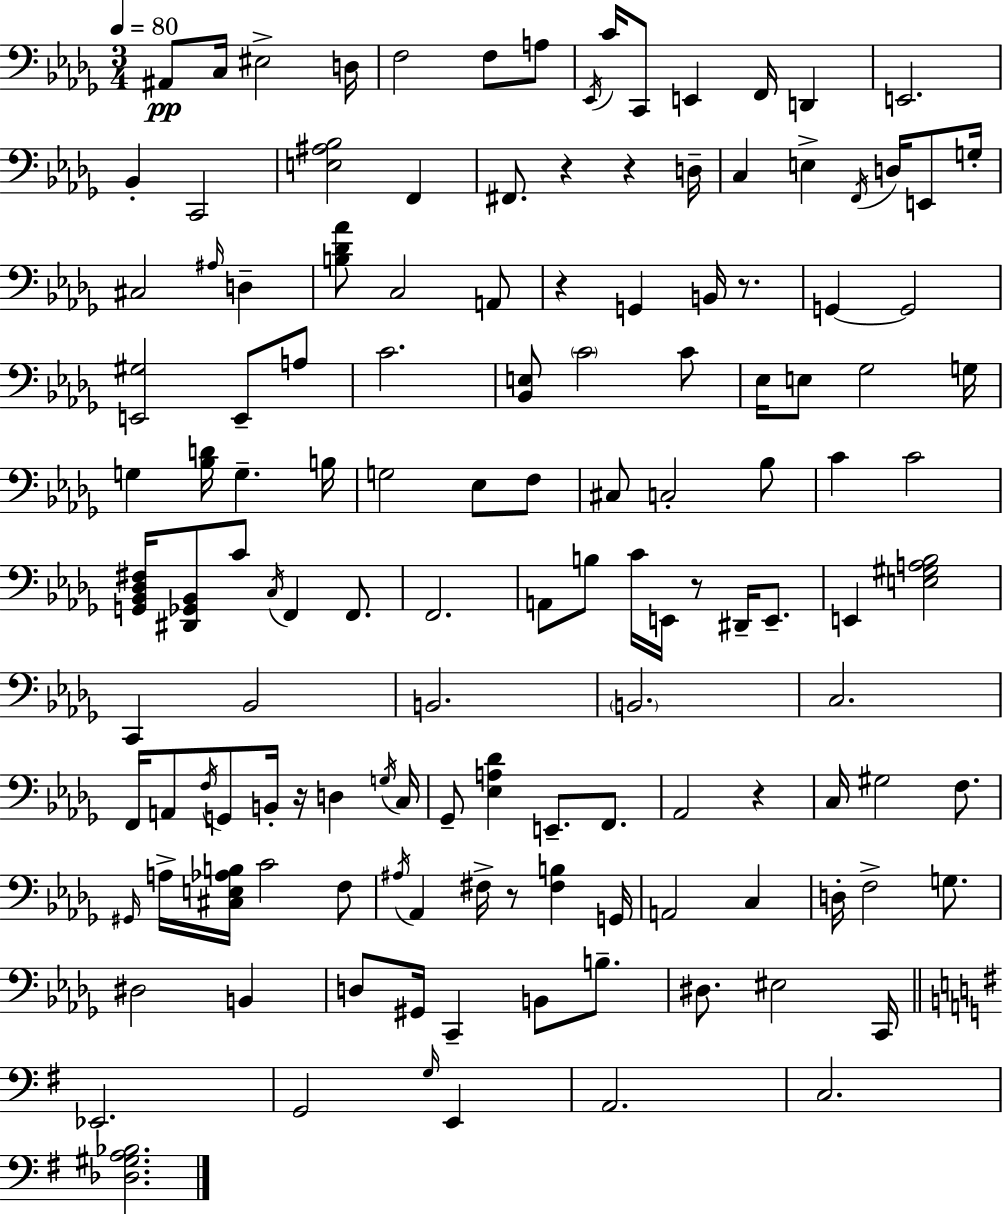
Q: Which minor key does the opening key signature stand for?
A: Bb minor